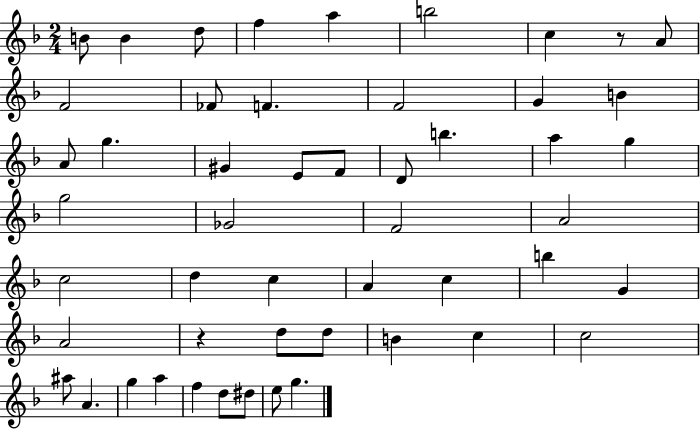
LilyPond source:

{
  \clef treble
  \numericTimeSignature
  \time 2/4
  \key f \major
  b'8 b'4 d''8 | f''4 a''4 | b''2 | c''4 r8 a'8 | \break f'2 | fes'8 f'4. | f'2 | g'4 b'4 | \break a'8 g''4. | gis'4 e'8 f'8 | d'8 b''4. | a''4 g''4 | \break g''2 | ges'2 | f'2 | a'2 | \break c''2 | d''4 c''4 | a'4 c''4 | b''4 g'4 | \break a'2 | r4 d''8 d''8 | b'4 c''4 | c''2 | \break ais''8 a'4. | g''4 a''4 | f''4 d''8 dis''8 | e''8 g''4. | \break \bar "|."
}